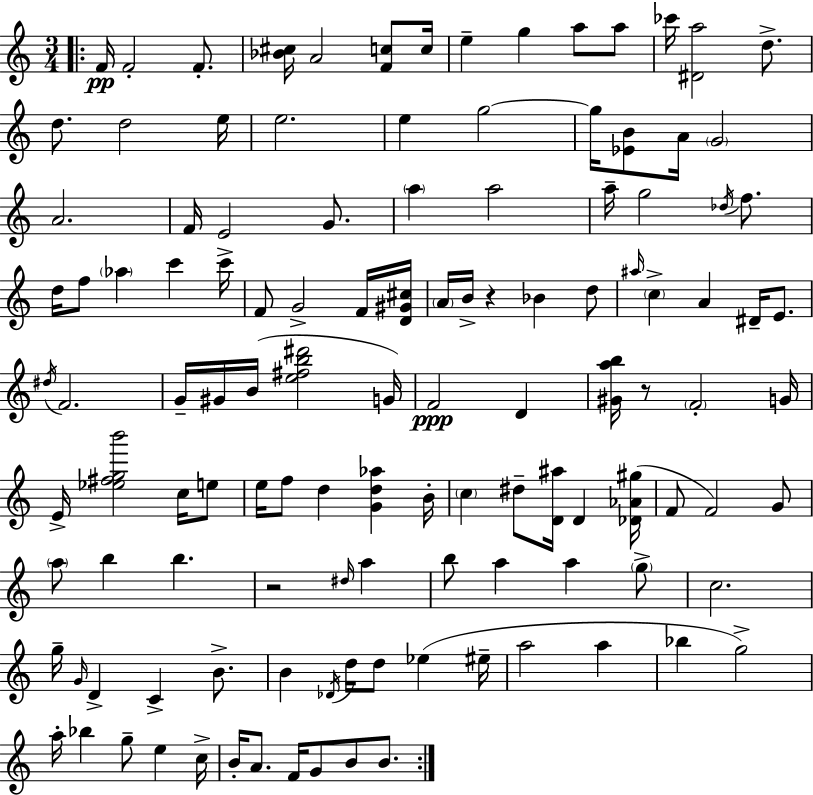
F4/s F4/h F4/e. [Bb4,C#5]/s A4/h [F4,C5]/e C5/s E5/q G5/q A5/e A5/e Cb6/s [D#4,A5]/h D5/e. D5/e. D5/h E5/s E5/h. E5/q G5/h G5/s [Eb4,B4]/e A4/s G4/h A4/h. F4/s E4/h G4/e. A5/q A5/h A5/s G5/h {Db5/s} F5/e. D5/s F5/e Ab5/q C6/q C6/s F4/e G4/h F4/s [D4,G#4,C#5]/s A4/s B4/s R/q Bb4/q D5/e {A#5/s} C5/q A4/q D#4/s E4/e. {D#5/s} F4/h. G4/s G#4/s B4/s [E5,F#5,B5,D#6]/h G4/s F4/h D4/q [G#4,A5,B5]/s R/e F4/h G4/s E4/s [Eb5,F#5,G5,B6]/h C5/s E5/e E5/s F5/e D5/q [G4,D5,Ab5]/q B4/s C5/q D#5/e [D4,A#5]/s D4/q [Db4,Ab4,G#5]/s F4/e F4/h G4/e A5/e B5/q B5/q. R/h {D#5/s} A5/q B5/e A5/q A5/q G5/e C5/h. G5/s {G4/s} D4/q C4/q B4/e. B4/q {Db4/s} D5/s D5/e Eb5/q E#5/s A5/h A5/q Bb5/q G5/h A5/s Bb5/q G5/e E5/q C5/s B4/s A4/e. F4/s G4/e B4/e B4/e.